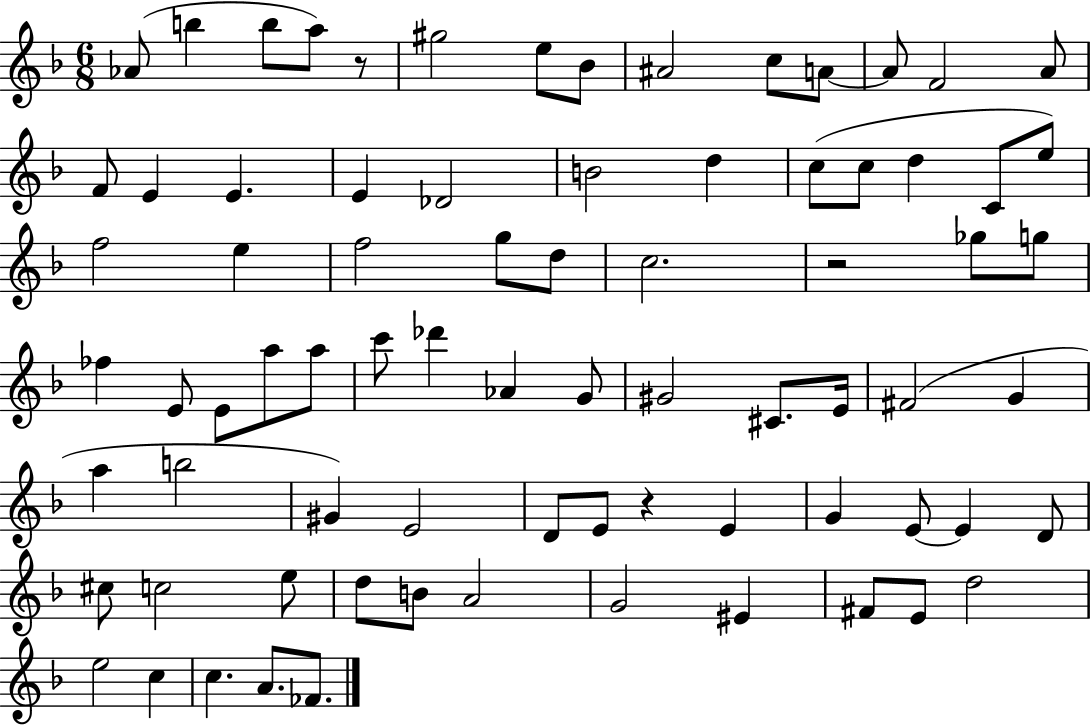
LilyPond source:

{
  \clef treble
  \numericTimeSignature
  \time 6/8
  \key f \major
  aes'8( b''4 b''8 a''8) r8 | gis''2 e''8 bes'8 | ais'2 c''8 a'8~ | a'8 f'2 a'8 | \break f'8 e'4 e'4. | e'4 des'2 | b'2 d''4 | c''8( c''8 d''4 c'8 e''8) | \break f''2 e''4 | f''2 g''8 d''8 | c''2. | r2 ges''8 g''8 | \break fes''4 e'8 e'8 a''8 a''8 | c'''8 des'''4 aes'4 g'8 | gis'2 cis'8. e'16 | fis'2( g'4 | \break a''4 b''2 | gis'4) e'2 | d'8 e'8 r4 e'4 | g'4 e'8~ e'4 d'8 | \break cis''8 c''2 e''8 | d''8 b'8 a'2 | g'2 eis'4 | fis'8 e'8 d''2 | \break e''2 c''4 | c''4. a'8. fes'8. | \bar "|."
}